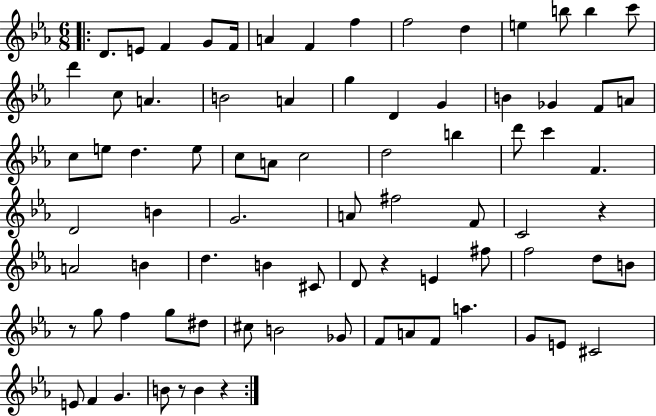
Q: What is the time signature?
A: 6/8